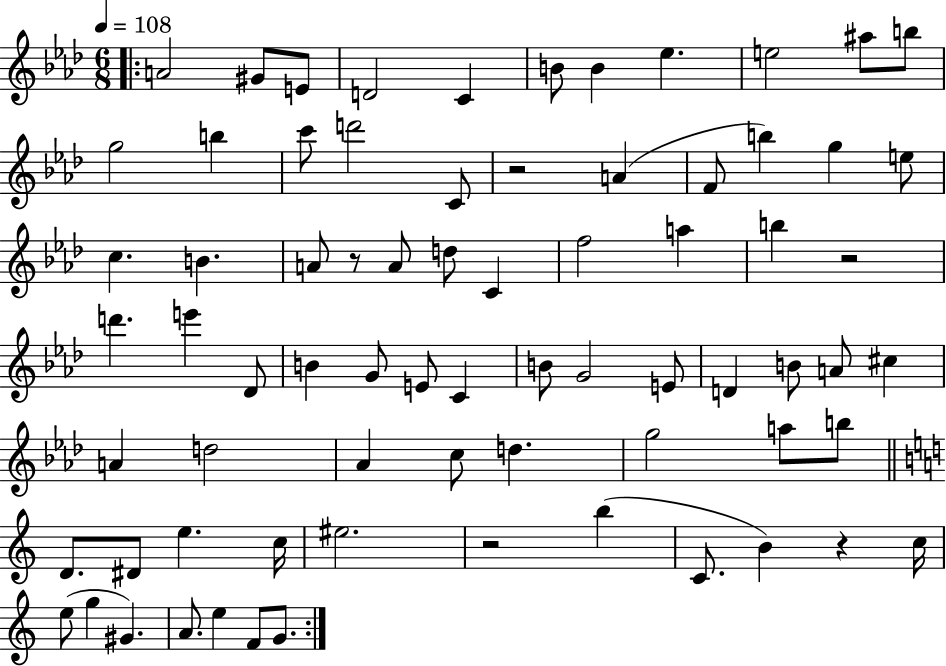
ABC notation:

X:1
T:
M:6/8
L:1/8
Q:1/4=108
K:Ab
|: =A4 ^G =E | =D4 C2 | =B =B2 e3 | =e4 ^a =b |
g4 =b2 | c' =d'4 C | z4 (=A2 | F =b2) g2 =e |
c3 =B3 | =A z =A =d C2 | f4 =a2 | =b2 z4 |
=d'3 =e'2 _D | =B2 G =E C2 | =B G4 =E | =D2 =B =A ^c2 |
=A2 =d4 | A2 c =d3 | g4 =a =b ||
K:C
D3/2 ^D e3 c/2 | ^e6 | z4 (b2 | C3/2 B2) z2 c/2 |
(e g2 ^G3) | A3/2 e2 F G3/2 :|